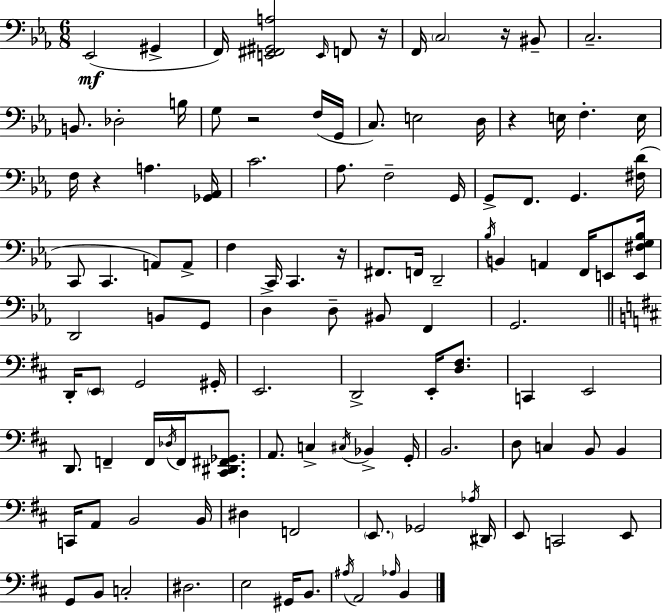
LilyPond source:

{
  \clef bass
  \numericTimeSignature
  \time 6/8
  \key c \minor
  ees,2(\mf gis,4-> | f,16) <e, fis, gis, a>2 \grace { e,16 } f,8 r16 | f,16 \parenthesize c2 r16 bis,8-- | c2.-- | \break b,8. des2-. b16 | g8 r2 f16( g,16 | c8.) e2 d16 | r4 e16 f4.-. e16 | \break f16 r4 a4. <ges, aes,>16 | c'2. | aes8. f2-- g,16 | g,8-> f,8. g,4. <fis d'>16( | \break c,8 c,4. a,8) a,8-> | f4 c,16 c,4. r16 | fis,8. f,16 d,2-- | \acciaccatura { bes16 } b,4 a,4 f,16 e,8 <e, fis g bes>16 | \break d,2 b,8 g,8 | d4-> d8-- bis,8 f,4 | g,2. | \bar "||" \break \key b \minor d,16-. \parenthesize e,8 g,2 gis,16-. | e,2. | d,2-> e,16-. <d fis>8. | c,4 e,2 | \break d,8. f,4-- f,16 \acciaccatura { des16 } f,16 <cis, dis, fis, ges,>8. | a,8. c4-> \acciaccatura { cis16 } bes,4-> g,16-. | b,2. | d8 c4 b,8 b,4 | \break c,16 a,8 b,2 b,16 | dis4 f,2 | \parenthesize e,8. ges,2 \acciaccatura { aes16 } dis,16 | e,8 c,2 e,8 | \break g,8 b,8 c2-. | dis2. | e2 gis,16 b,8. | \acciaccatura { ais16 } a,2 \grace { aes16 } b,4 | \break \bar "|."
}